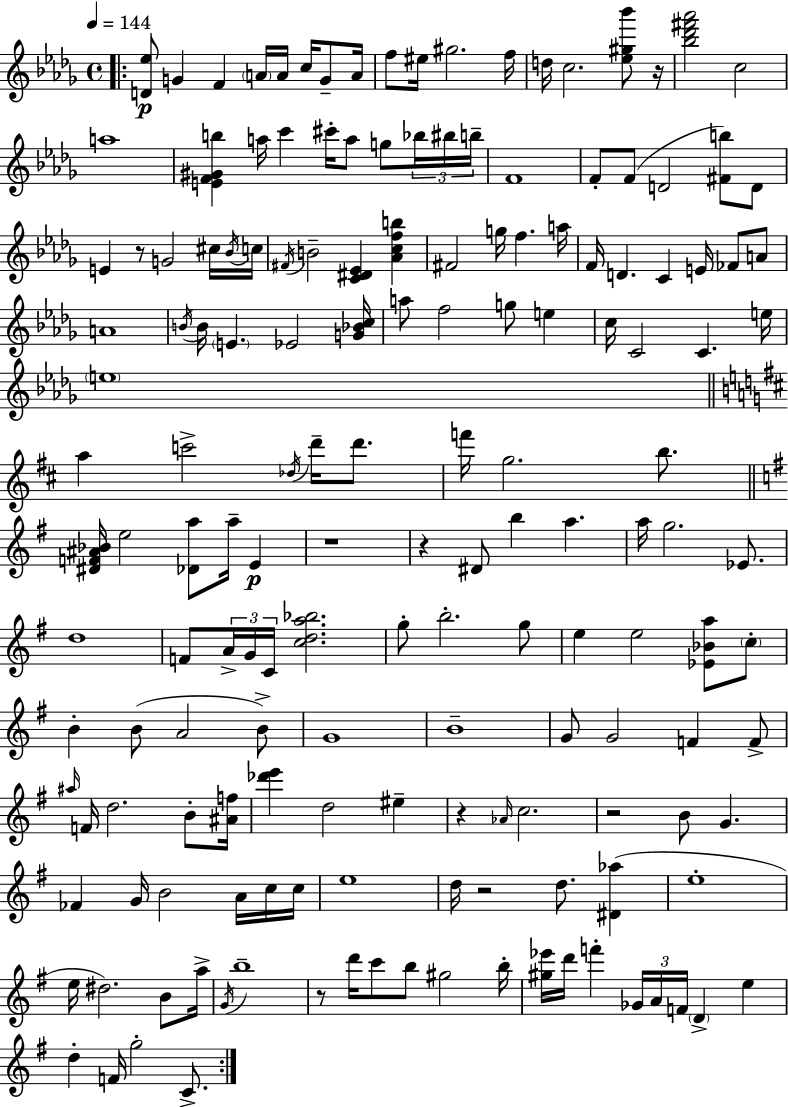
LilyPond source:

{
  \clef treble
  \time 4/4
  \defaultTimeSignature
  \key bes \minor
  \tempo 4 = 144
  \repeat volta 2 { \bar ".|:" <d' ees''>8\p g'4 f'4 \parenthesize a'16 a'16 c''16 g'8-- a'16 | f''8 eis''16 gis''2. f''16 | d''16 c''2. <ees'' gis'' bes'''>8 r16 | <bes'' des''' fis''' aes'''>2 c''2 | \break a''1 | <e' f' gis' b''>4 a''16 c'''4 cis'''16-. a''8 g''8 \tuplet 3/2 { bes''16 bis''16 b''16-- } | f'1 | f'8-. f'8( d'2 <fis' b''>8) d'8 | \break e'4 r8 g'2 cis''16 \acciaccatura { bes'16 } c''16 | \acciaccatura { fis'16 } b'2-- <c' dis' ees'>4 <aes' c'' f'' b''>4 | fis'2 g''16 f''4. a''16 | f'16 d'4. c'4 e'16 fes'8 a'8 | \break a'1 | \acciaccatura { b'16 } b'16 \parenthesize e'4. ees'2 <g' bes' c''>16 | a''8 f''2 g''8 e''4 | c''16 c'2 c'4. e''16 | \break \parenthesize e''1 | \bar "||" \break \key d \major a''4 c'''2-> \acciaccatura { des''16 } d'''16-- d'''8. | f'''16 g''2. b''8. | \bar "||" \break \key e \minor <dis' f' ais' bes'>16 e''2 <des' a''>8 a''16-- e'4\p | r1 | r4 dis'8 b''4 a''4. | a''16 g''2. ees'8. | \break d''1 | f'8 \tuplet 3/2 { a'16-> g'16 c'16 } <c'' d'' a'' bes''>2. | g''8-. b''2.-. g''8 | e''4 e''2 <ees' bes' a''>8 \parenthesize c''8-. | \break b'4-. b'8( a'2 b'8->) | g'1 | b'1-- | g'8 g'2 f'4 f'8-> | \break \grace { ais''16 } f'16 d''2. b'8-. <ais' f''>16 | <des''' e'''>4 d''2 eis''4-- | r4 \grace { aes'16 } c''2. | r2 b'8 g'4. | \break fes'4 g'16 b'2 a'16 c''16 c''16 | e''1 | d''16 r2 d''8. <dis' aes''>4( | e''1-. | \break e''16 dis''2.) b'8 a''16-> | \acciaccatura { g'16 } b''1-- | r8 d'''16 c'''8 b''8 gis''2 b''16-. | <gis'' ees'''>16 d'''16 f'''4-. \tuplet 3/2 { ges'16 a'16 f'16 } \parenthesize d'4-> e''4 | \break d''4-. f'16 g''2-. c'8.-> | }
}